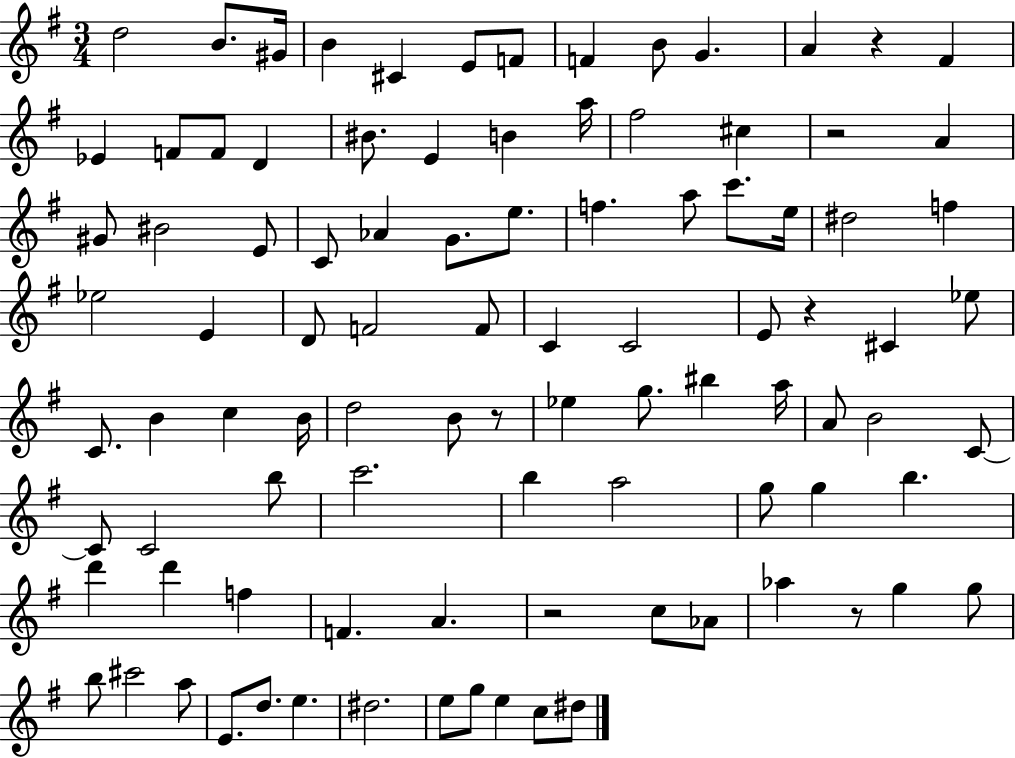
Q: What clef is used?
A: treble